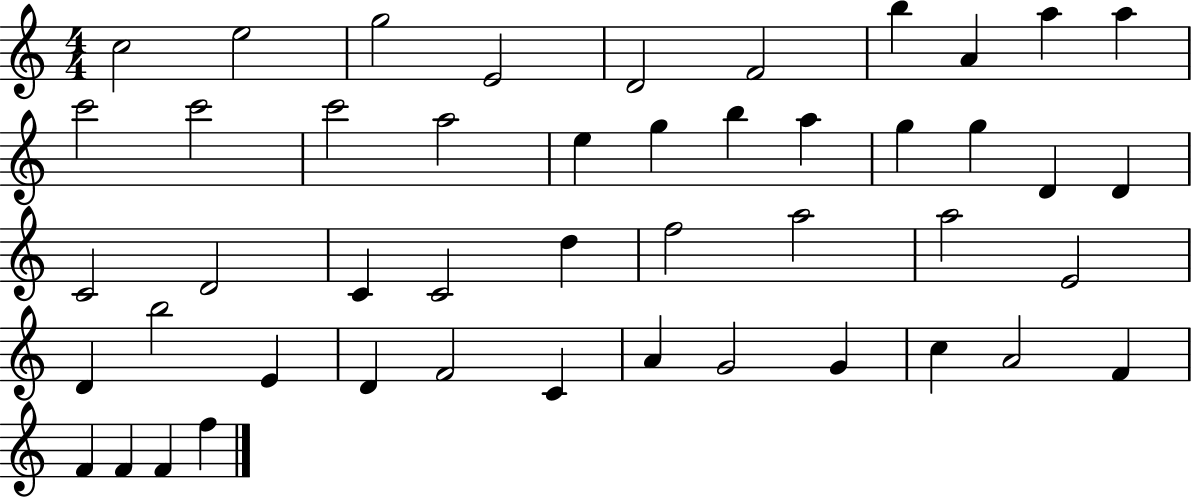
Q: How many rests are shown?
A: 0